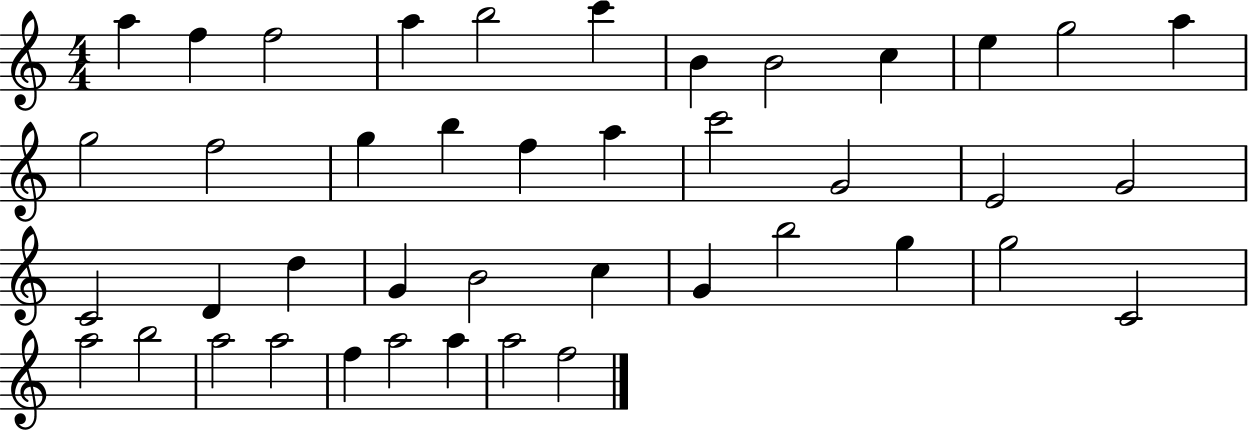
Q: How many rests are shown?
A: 0